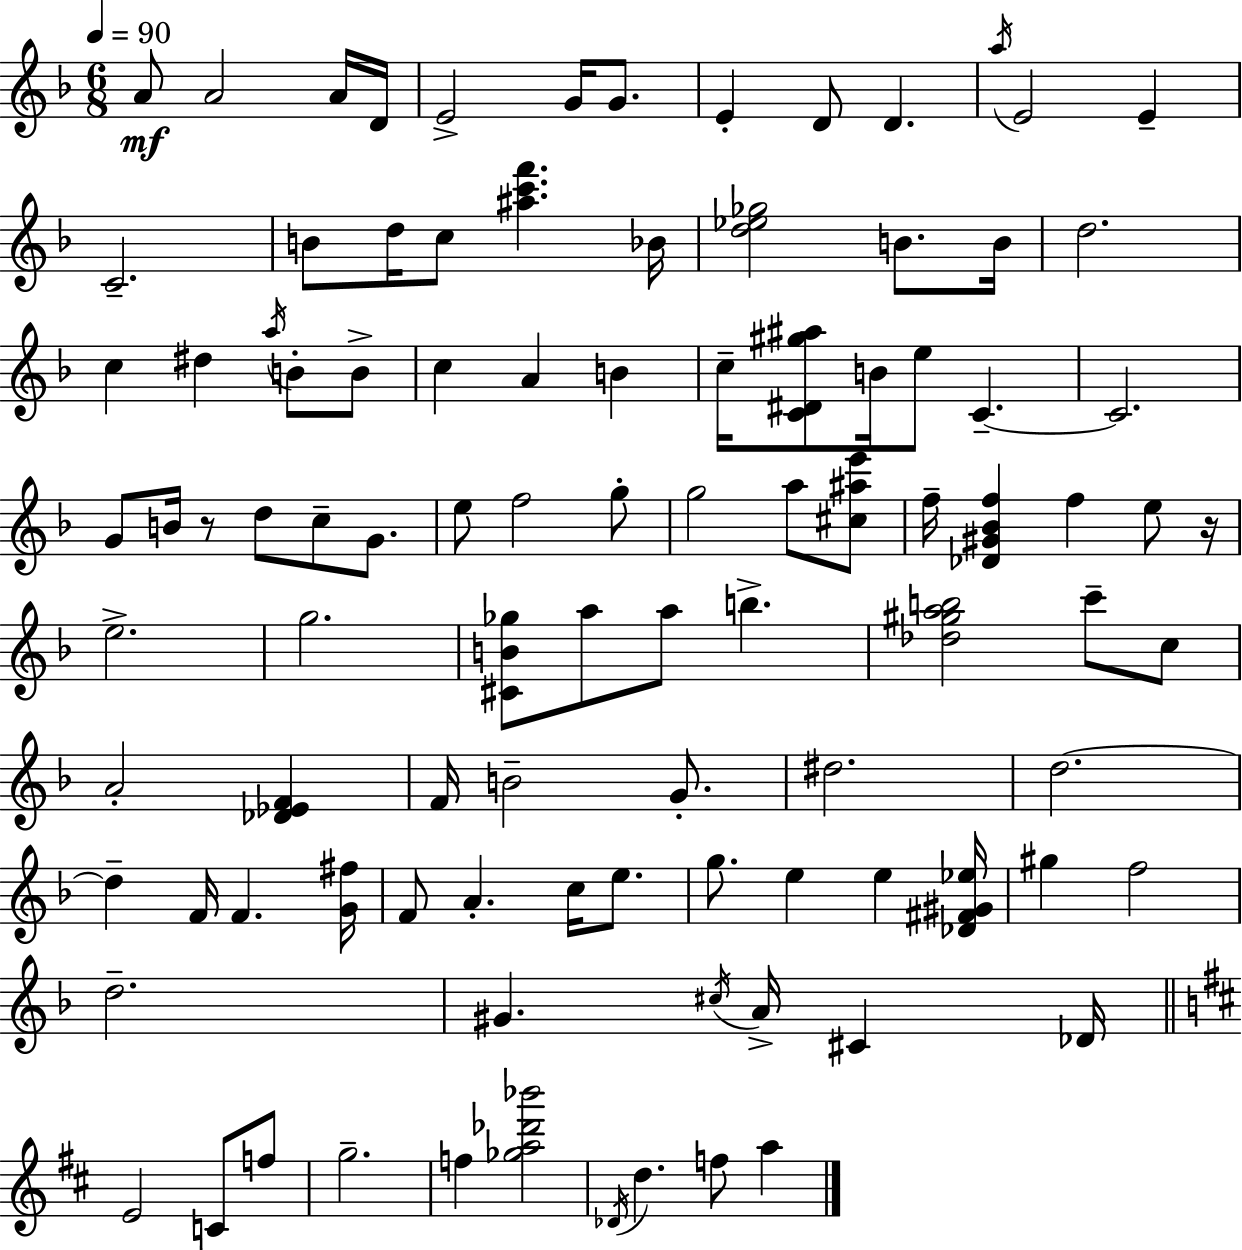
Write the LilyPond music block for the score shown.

{
  \clef treble
  \numericTimeSignature
  \time 6/8
  \key d \minor
  \tempo 4 = 90
  a'8\mf a'2 a'16 d'16 | e'2-> g'16 g'8. | e'4-. d'8 d'4. | \acciaccatura { a''16 } e'2 e'4-- | \break c'2.-- | b'8 d''16 c''8 <ais'' c''' f'''>4. bes'16 | <d'' ees'' ges''>2 b'8. b'16 | d''2. | \break c''4 dis''4 \acciaccatura { a''16 } b'8-. b'8-> | c''4 a'4 b'4 | c''16-- <c' dis' gis'' ais''>8 b'16 e''8 c'4.--~ | c'2. | \break g'8 b'16 r8 d''8 c''8-- g'8. | e''8 f''2 g''8-. | g''2 a''8 <cis'' ais'' e'''>8 | f''16-- <des' gis' bes' f''>4 f''4 e''8 r16 | \break e''2.-> | g''2. | <cis' b' ges''>8 a''8 a''8 b''4.-> | <des'' gis'' a'' b''>2 c'''8-- c''8 | \break a'2-. <des' ees' f'>4 | f'16 b'2-- g'8.-. | dis''2. | d''2.~ | \break d''4-- f'16 f'4. <g' fis''>16 | f'8 a'4.-. c''16 e''8. | g''8. e''4 e''4 <des' fis' gis' ees''>16 | gis''4 f''2 | \break d''2.-- | gis'4. \acciaccatura { cis''16 } a'16-> cis'4 des'16 | \bar "||" \break \key b \minor e'2 c'8 f''8 | g''2.-- | f''4 <ges'' a'' des''' bes'''>2 | \acciaccatura { des'16 } d''4. f''8 a''4 | \break \bar "|."
}